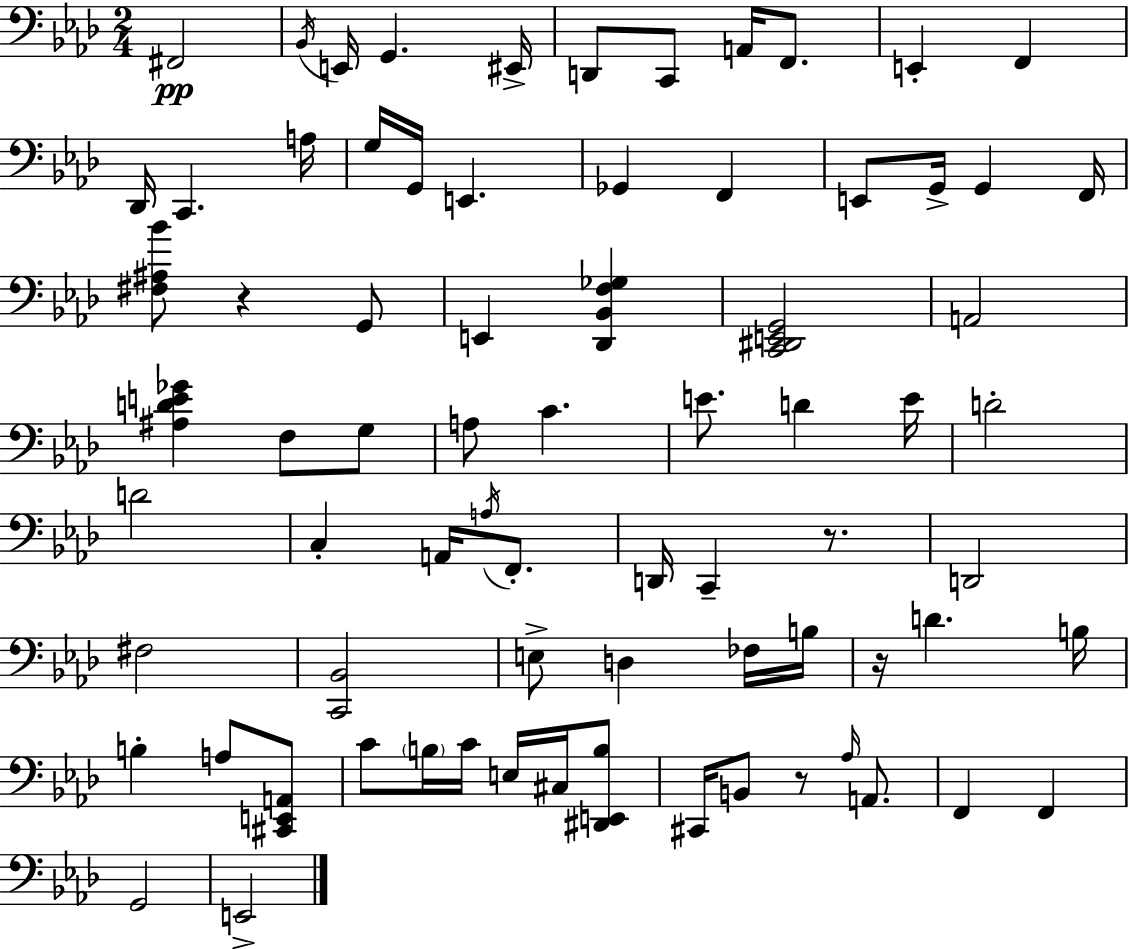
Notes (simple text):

F#2/h {Bb2/s} E2/s G2/q. E#2/s D2/e C2/e A2/s F2/e. E2/q F2/q Db2/s C2/q. A3/s G3/s G2/s E2/q. Gb2/q F2/q E2/e G2/s G2/q F2/s [F#3,A#3,Bb4]/e R/q G2/e E2/q [Db2,Bb2,F3,Gb3]/q [C2,D#2,E2,G2]/h A2/h [A#3,D4,E4,Gb4]/q F3/e G3/e A3/e C4/q. E4/e. D4/q E4/s D4/h D4/h C3/q A2/s {A3/s} F2/e. D2/s C2/q R/e. D2/h F#3/h [C2,Bb2]/h E3/e D3/q Fb3/s B3/s R/s D4/q. B3/s B3/q A3/e [C#2,E2,A2]/e C4/e B3/s C4/s E3/s C#3/s [D#2,E2,B3]/e C#2/s B2/e R/e {Ab3/s} A2/e. F2/q F2/q G2/h E2/h